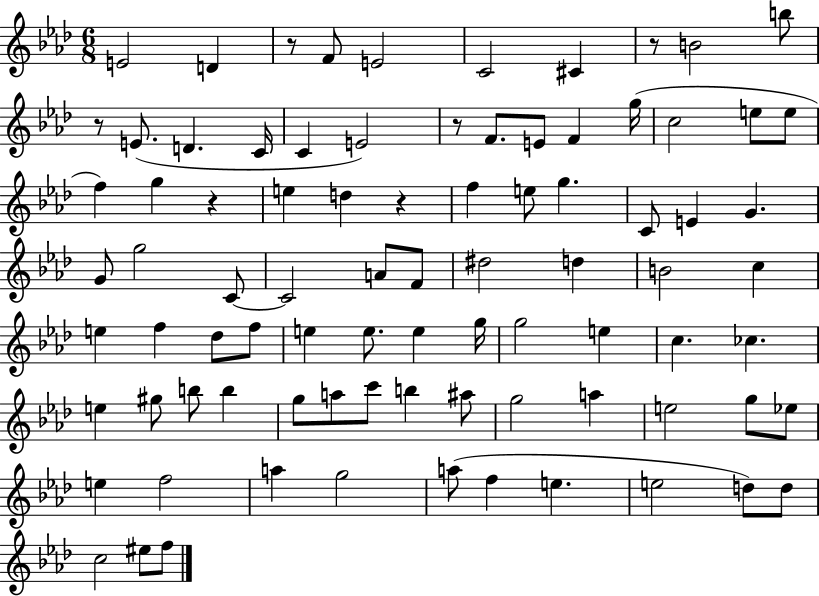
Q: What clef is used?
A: treble